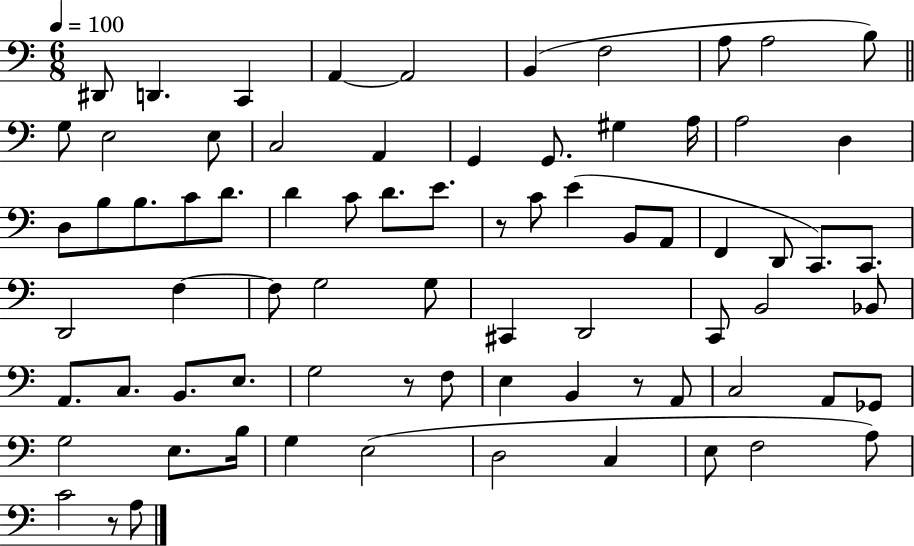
{
  \clef bass
  \numericTimeSignature
  \time 6/8
  \key c \major
  \tempo 4 = 100
  dis,8 d,4. c,4 | a,4~ a,2 | b,4( f2 | a8 a2 b8) | \break \bar "||" \break \key a \minor g8 e2 e8 | c2 a,4 | g,4 g,8. gis4 a16 | a2 d4 | \break d8 b8 b8. c'8 d'8. | d'4 c'8 d'8. e'8. | r8 c'8 e'4( b,8 a,8 | f,4 d,8 c,8.) c,8. | \break d,2 f4~ | f8 g2 g8 | cis,4 d,2 | c,8 b,2 bes,8 | \break a,8. c8. b,8. e8. | g2 r8 f8 | e4 b,4 r8 a,8 | c2 a,8 ges,8 | \break g2 e8. b16 | g4 e2( | d2 c4 | e8 f2 a8) | \break c'2 r8 a8 | \bar "|."
}